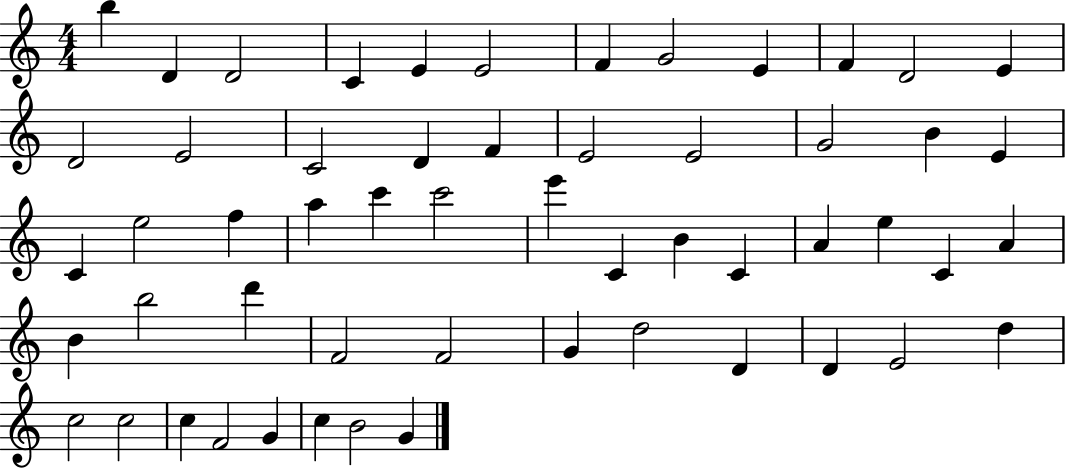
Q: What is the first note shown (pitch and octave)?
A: B5